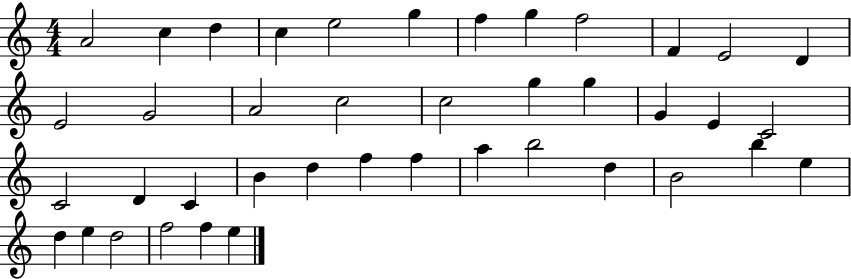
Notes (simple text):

A4/h C5/q D5/q C5/q E5/h G5/q F5/q G5/q F5/h F4/q E4/h D4/q E4/h G4/h A4/h C5/h C5/h G5/q G5/q G4/q E4/q C4/h C4/h D4/q C4/q B4/q D5/q F5/q F5/q A5/q B5/h D5/q B4/h B5/q E5/q D5/q E5/q D5/h F5/h F5/q E5/q